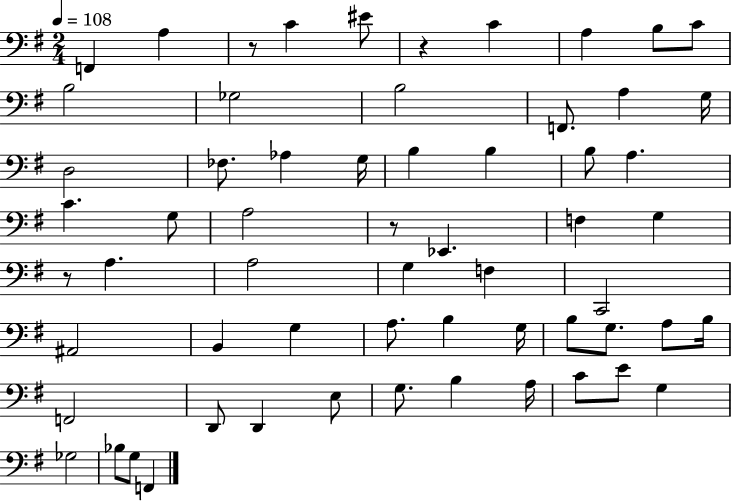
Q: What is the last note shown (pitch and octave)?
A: F2